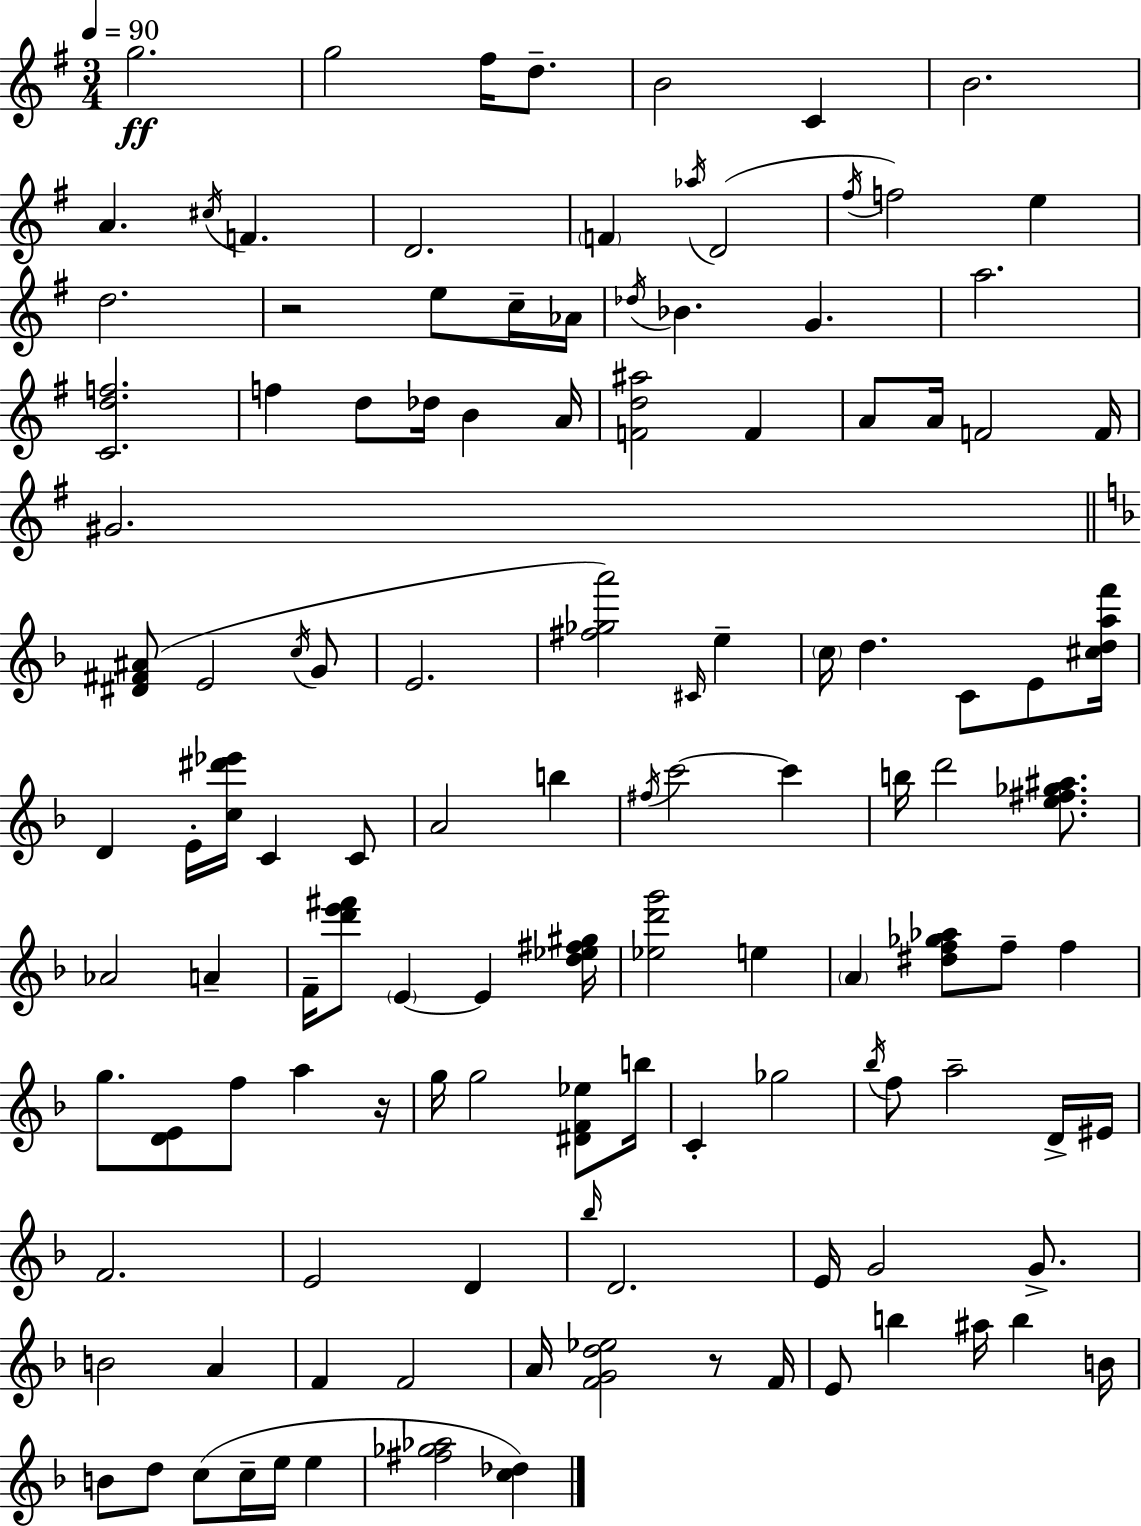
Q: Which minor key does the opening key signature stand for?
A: E minor